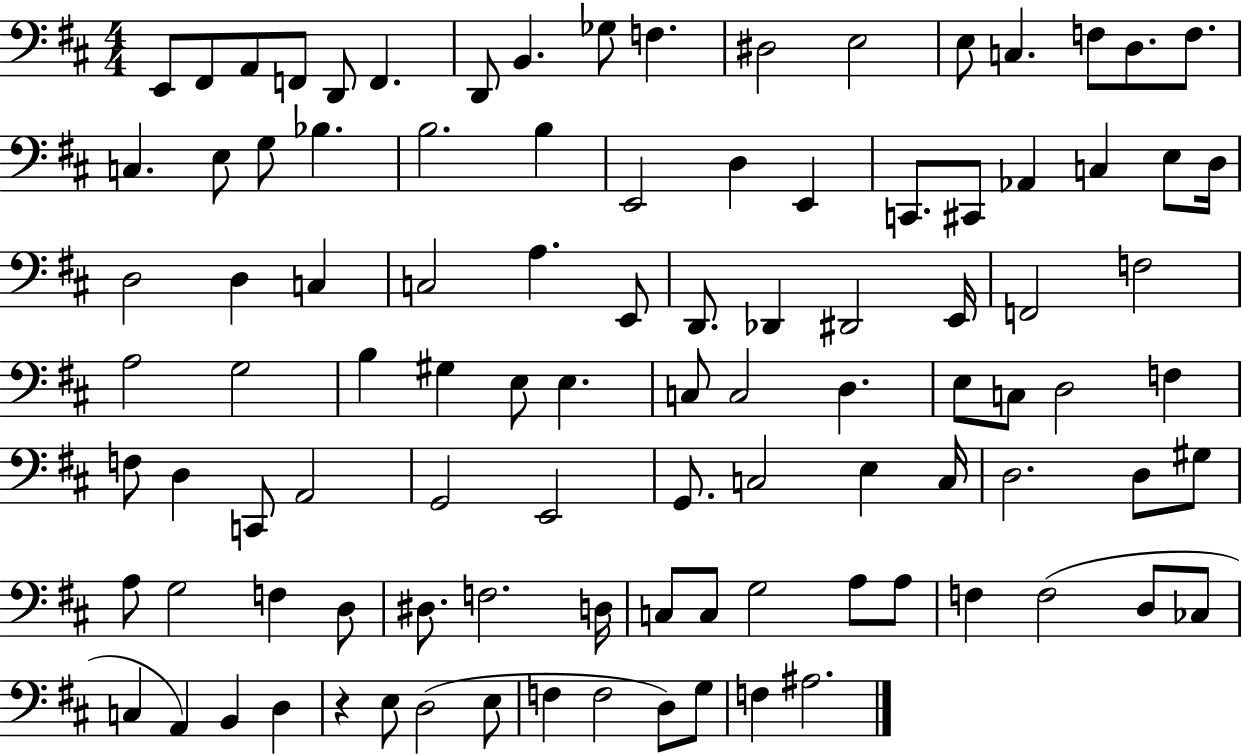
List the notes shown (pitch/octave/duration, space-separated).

E2/e F#2/e A2/e F2/e D2/e F2/q. D2/e B2/q. Gb3/e F3/q. D#3/h E3/h E3/e C3/q. F3/e D3/e. F3/e. C3/q. E3/e G3/e Bb3/q. B3/h. B3/q E2/h D3/q E2/q C2/e. C#2/e Ab2/q C3/q E3/e D3/s D3/h D3/q C3/q C3/h A3/q. E2/e D2/e. Db2/q D#2/h E2/s F2/h F3/h A3/h G3/h B3/q G#3/q E3/e E3/q. C3/e C3/h D3/q. E3/e C3/e D3/h F3/q F3/e D3/q C2/e A2/h G2/h E2/h G2/e. C3/h E3/q C3/s D3/h. D3/e G#3/e A3/e G3/h F3/q D3/e D#3/e. F3/h. D3/s C3/e C3/e G3/h A3/e A3/e F3/q F3/h D3/e Cb3/e C3/q A2/q B2/q D3/q R/q E3/e D3/h E3/e F3/q F3/h D3/e G3/e F3/q A#3/h.